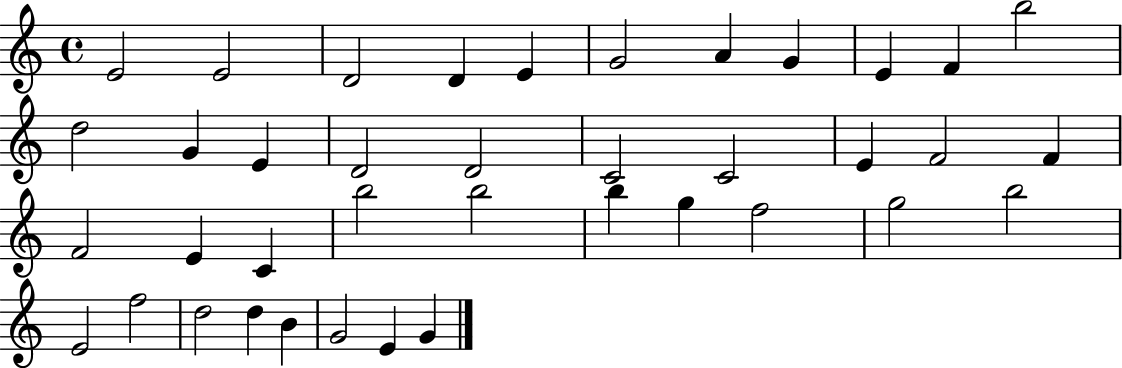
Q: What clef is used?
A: treble